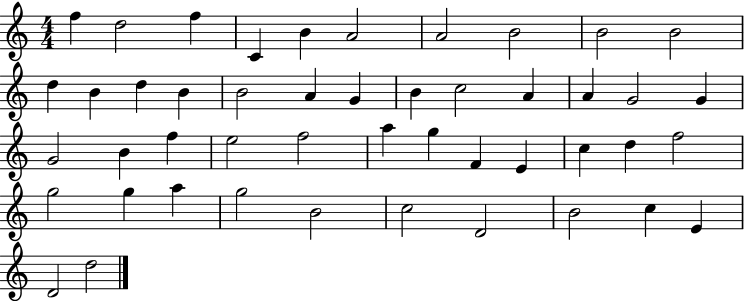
{
  \clef treble
  \numericTimeSignature
  \time 4/4
  \key c \major
  f''4 d''2 f''4 | c'4 b'4 a'2 | a'2 b'2 | b'2 b'2 | \break d''4 b'4 d''4 b'4 | b'2 a'4 g'4 | b'4 c''2 a'4 | a'4 g'2 g'4 | \break g'2 b'4 f''4 | e''2 f''2 | a''4 g''4 f'4 e'4 | c''4 d''4 f''2 | \break g''2 g''4 a''4 | g''2 b'2 | c''2 d'2 | b'2 c''4 e'4 | \break d'2 d''2 | \bar "|."
}